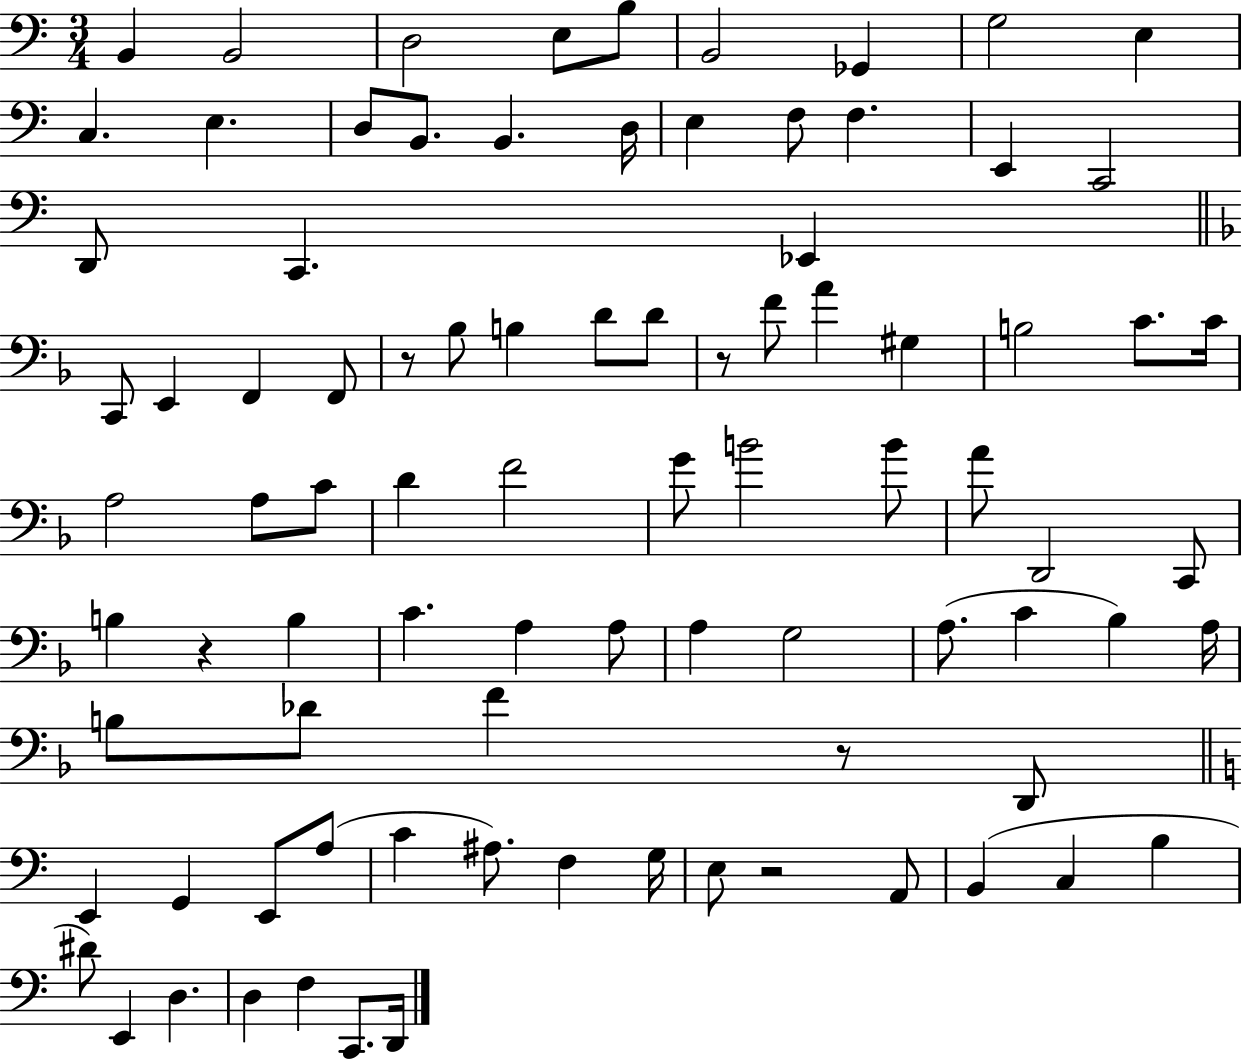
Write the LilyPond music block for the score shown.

{
  \clef bass
  \numericTimeSignature
  \time 3/4
  \key c \major
  b,4 b,2 | d2 e8 b8 | b,2 ges,4 | g2 e4 | \break c4. e4. | d8 b,8. b,4. d16 | e4 f8 f4. | e,4 c,2 | \break d,8 c,4. ees,4 | \bar "||" \break \key f \major c,8 e,4 f,4 f,8 | r8 bes8 b4 d'8 d'8 | r8 f'8 a'4 gis4 | b2 c'8. c'16 | \break a2 a8 c'8 | d'4 f'2 | g'8 b'2 b'8 | a'8 d,2 c,8 | \break b4 r4 b4 | c'4. a4 a8 | a4 g2 | a8.( c'4 bes4) a16 | \break b8 des'8 f'4 r8 d,8 | \bar "||" \break \key c \major e,4 g,4 e,8 a8( | c'4 ais8.) f4 g16 | e8 r2 a,8 | b,4( c4 b4 | \break dis'8) e,4 d4. | d4 f4 c,8. d,16 | \bar "|."
}